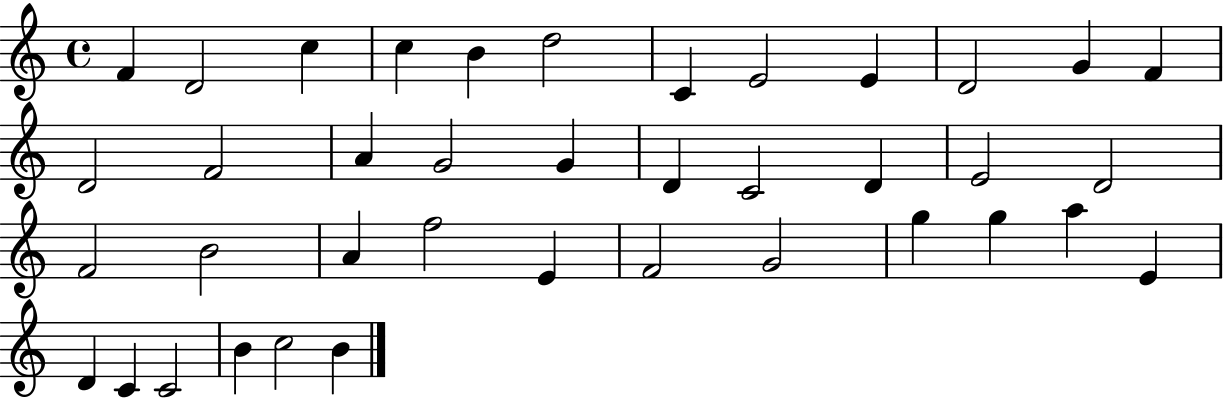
X:1
T:
M:C
L:1/8
K:C
F2 D4 c2 | c2 B2 d4 | C2 E4 E2 | D4 G2 F2 |
D4 F4 | A2 G4 G2 | D2 C4 D2 | E4 D4 |
F4 B4 | A2 f4 E2 | F4 G4 | g2 g2 a2 E2 |
D2 C2 C4 | B2 c4 B2 |]